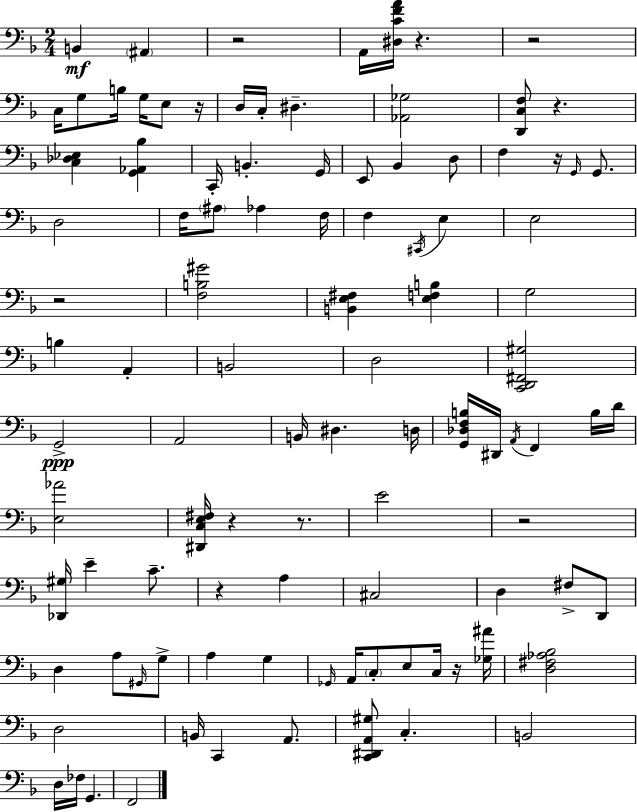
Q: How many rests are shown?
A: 12